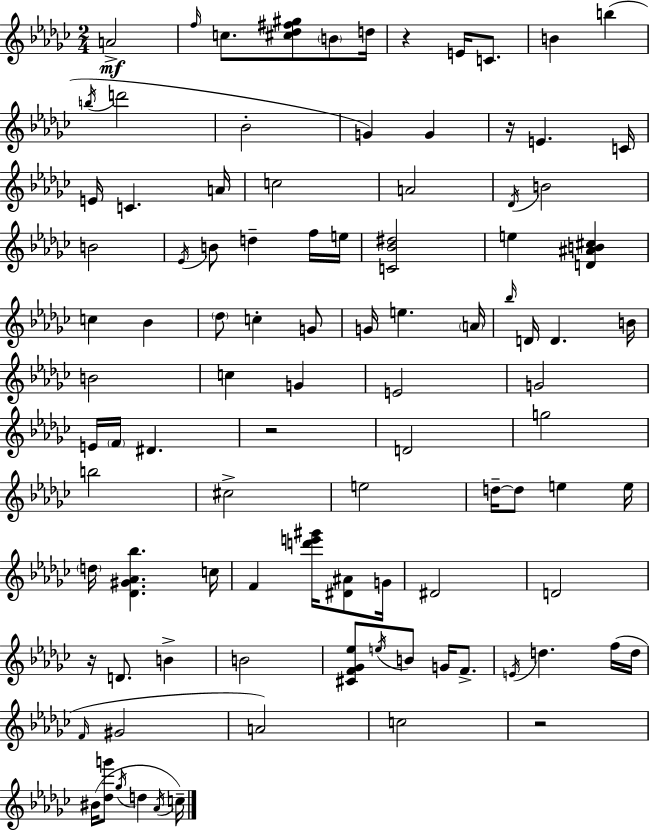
{
  \clef treble
  \numericTimeSignature
  \time 2/4
  \key ees \minor
  a'2->\mf | \grace { f''16 } c''8. <cis'' des'' fis'' gis''>8 \parenthesize b'8 d''16 | r4 e'16 c'8. | b'4 b''4( | \break \acciaccatura { b''16 } d'''2 | bes'2-. | g'4) g'4 | r16 e'4. c'16 | \break e'16 c'4. a'16 | c''2 | a'2 | \acciaccatura { des'16 } b'2 | \break b'2 | \acciaccatura { ees'16 } b'8 d''4-- f''16 e''16 | <c' bes' dis''>2 | e''4 <d' ais' b' cis''>4 | \break c''4 bes'4 | \parenthesize des''8 c''4-. g'8 | g'16 e''4. \parenthesize a'16 | \grace { bes''16 } d'16 d'4. b'16 | \break b'2 | c''4 g'4 | e'2 | g'2 | \break e'16 \parenthesize f'16 dis'4. | r2 | d'2 | g''2 | \break b''2 | cis''2-> | e''2 | d''16--~ d''8 e''4 e''16 | \break \parenthesize d''16 <des' gis' aes' bes''>4. c''16 | f'4 <d''' e''' gis'''>16 <dis' ais'>8 g'16 | dis'2 | d'2 | \break r16 d'8. b'4-> | b'2 | <cis' f' ges' ees''>8 \acciaccatura { e''16 } b'8 g'16 f'8.-> | \acciaccatura { e'16 } d''4. f''16( d''16 | \break \grace { f'16 } gis'2 | a'2) | c''2 | r2 | \break bis'16( <des'' g'''>8 \acciaccatura { ges''16 } d''4 \acciaccatura { aes'16 } c''16--) | \bar "|."
}